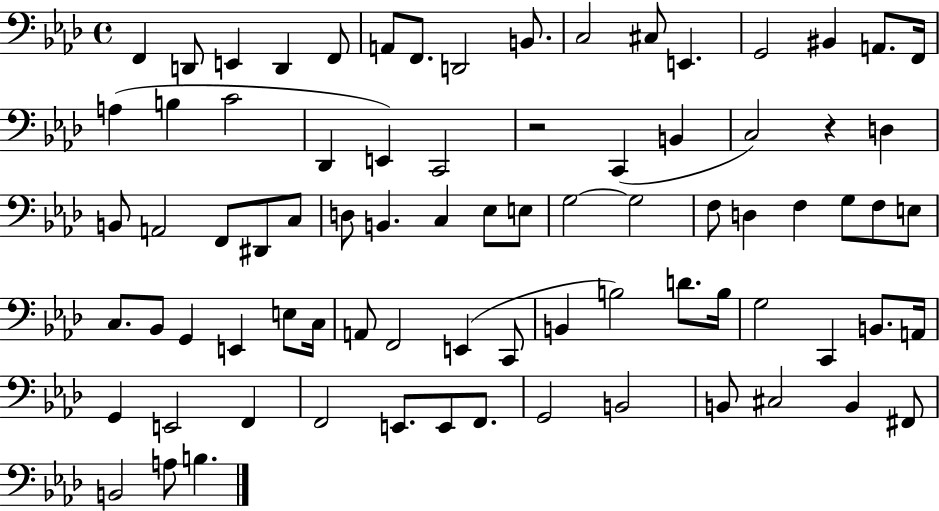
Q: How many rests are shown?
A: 2